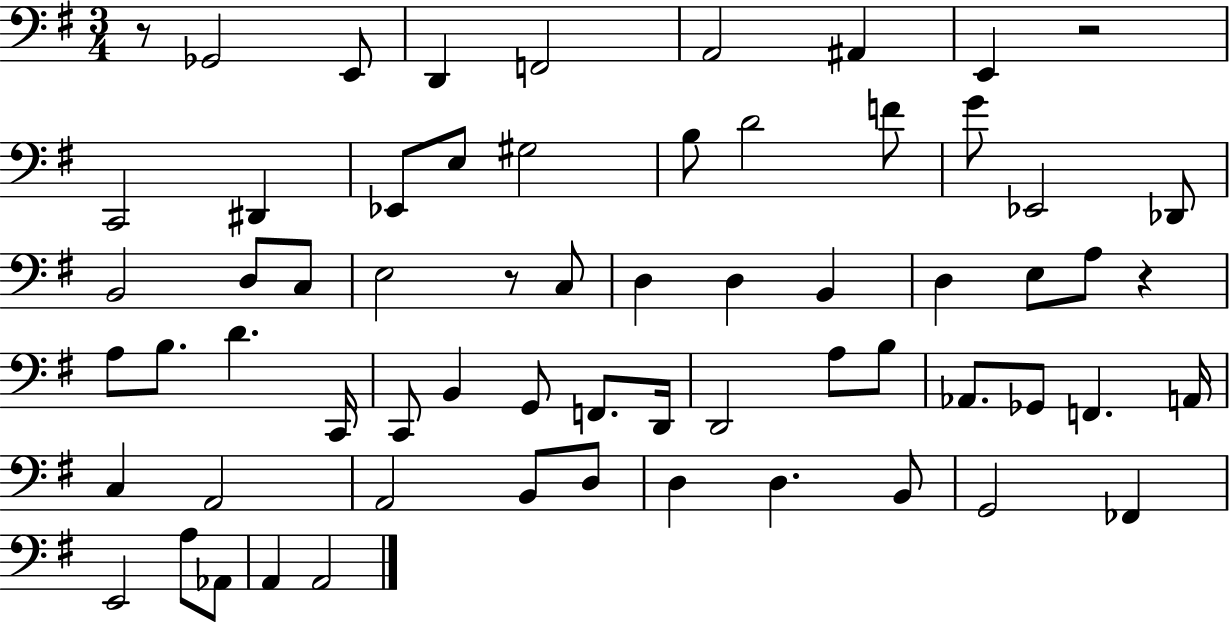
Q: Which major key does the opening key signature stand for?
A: G major